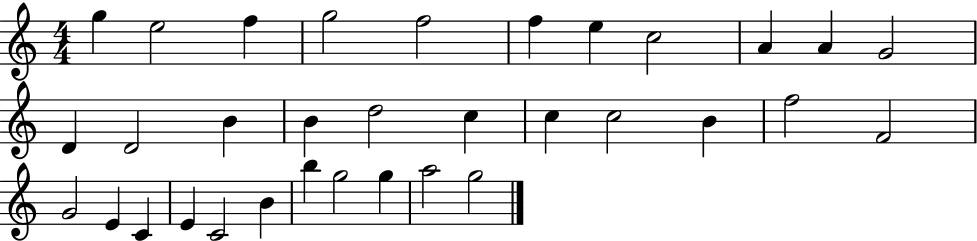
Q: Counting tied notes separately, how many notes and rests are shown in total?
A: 33